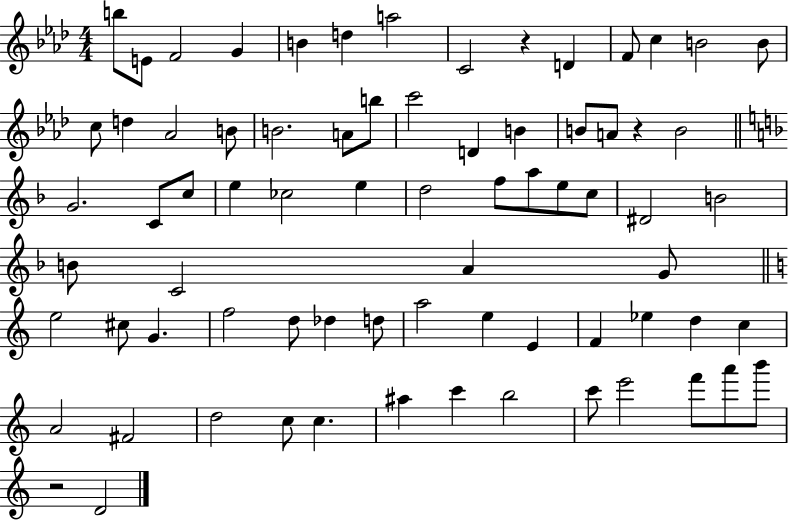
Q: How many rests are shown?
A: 3